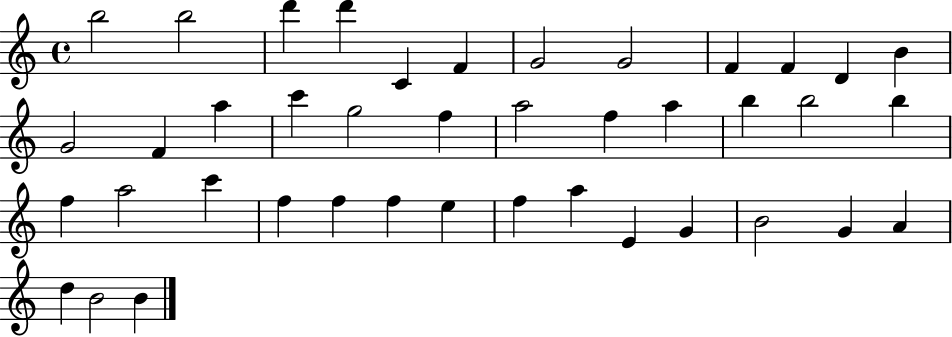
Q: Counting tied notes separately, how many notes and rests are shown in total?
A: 41